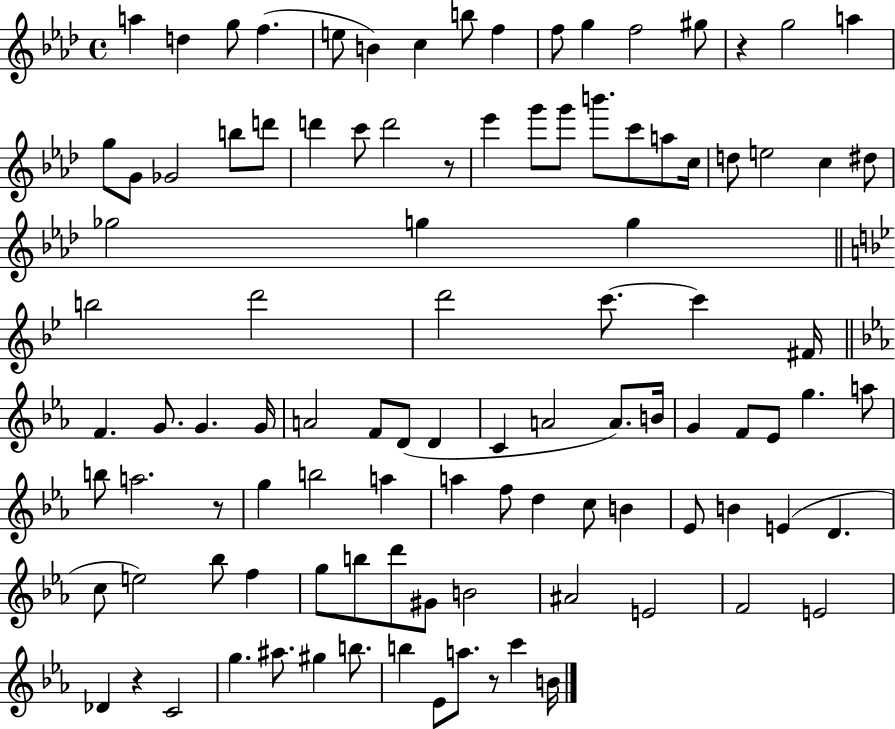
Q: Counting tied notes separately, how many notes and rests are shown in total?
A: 103